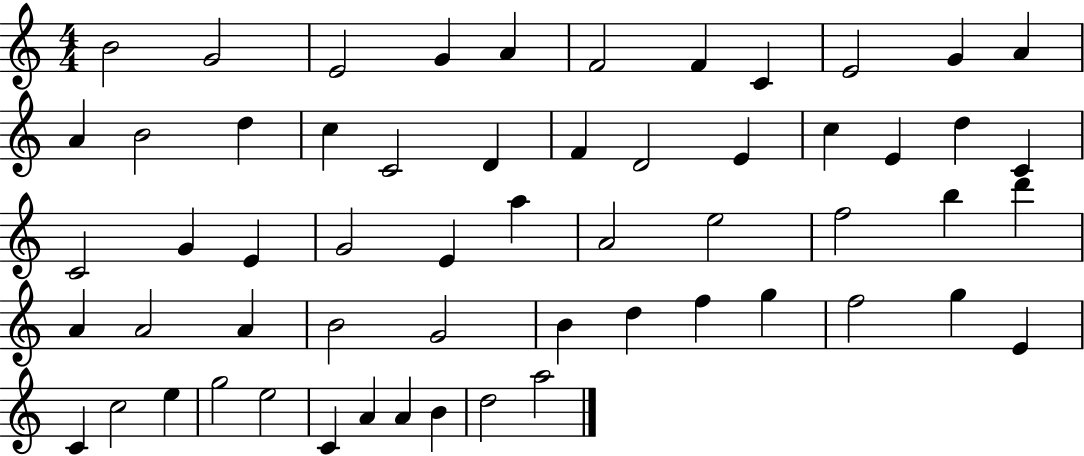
B4/h G4/h E4/h G4/q A4/q F4/h F4/q C4/q E4/h G4/q A4/q A4/q B4/h D5/q C5/q C4/h D4/q F4/q D4/h E4/q C5/q E4/q D5/q C4/q C4/h G4/q E4/q G4/h E4/q A5/q A4/h E5/h F5/h B5/q D6/q A4/q A4/h A4/q B4/h G4/h B4/q D5/q F5/q G5/q F5/h G5/q E4/q C4/q C5/h E5/q G5/h E5/h C4/q A4/q A4/q B4/q D5/h A5/h